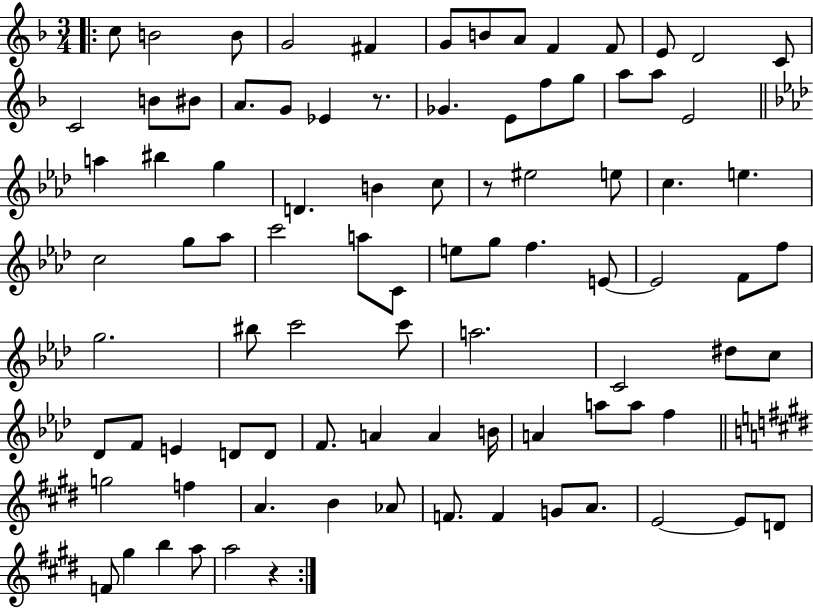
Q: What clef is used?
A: treble